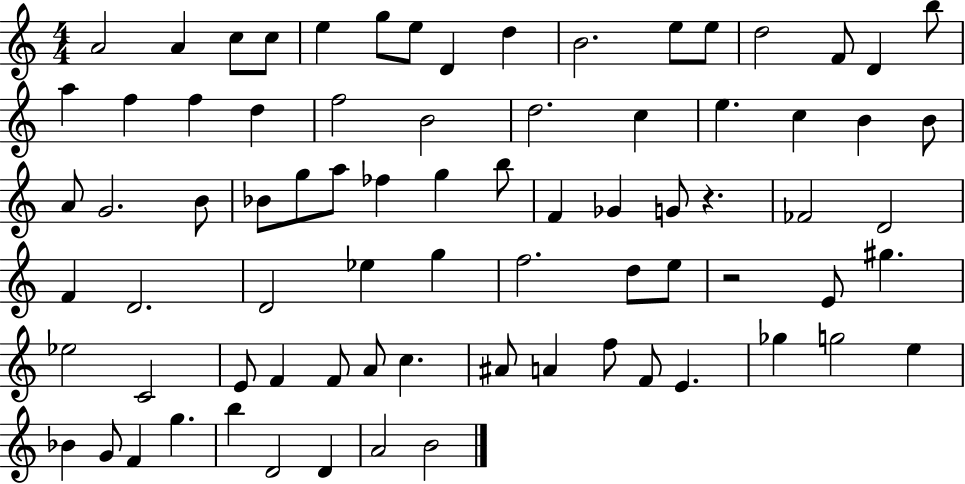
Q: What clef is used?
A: treble